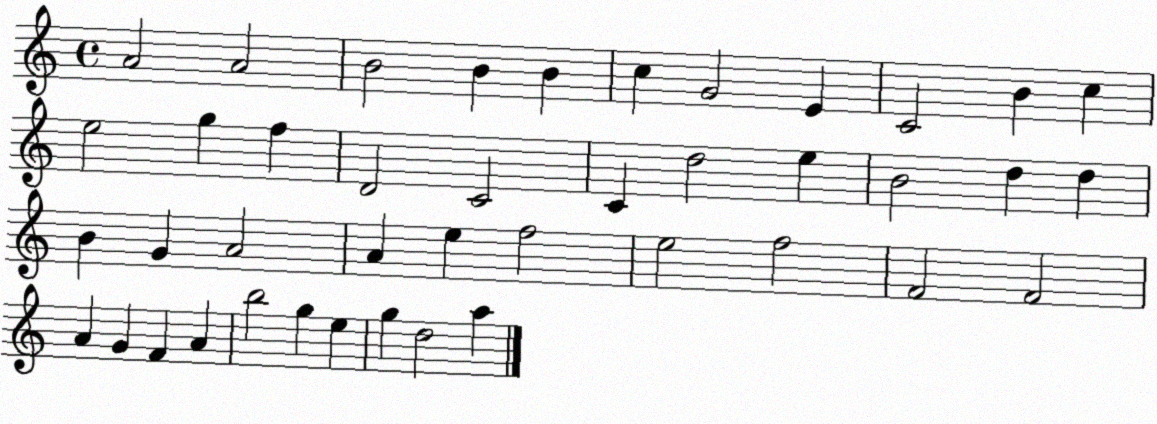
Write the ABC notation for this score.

X:1
T:
M:C
L:1/8
K:C
A4 A4 | B4 B2 B2 | c2 G4 E2 | C4 B2 c2 |
e4 g2 f2 | D4 C4 | C2 d4 e2 | B4 d2 d2 |
B2 G2 A4 | A2 e2 f4 | e4 f4 | F4 F4 |
A2 G2 F2 A2 | b4 g2 e2 | g2 d4 a2 |]